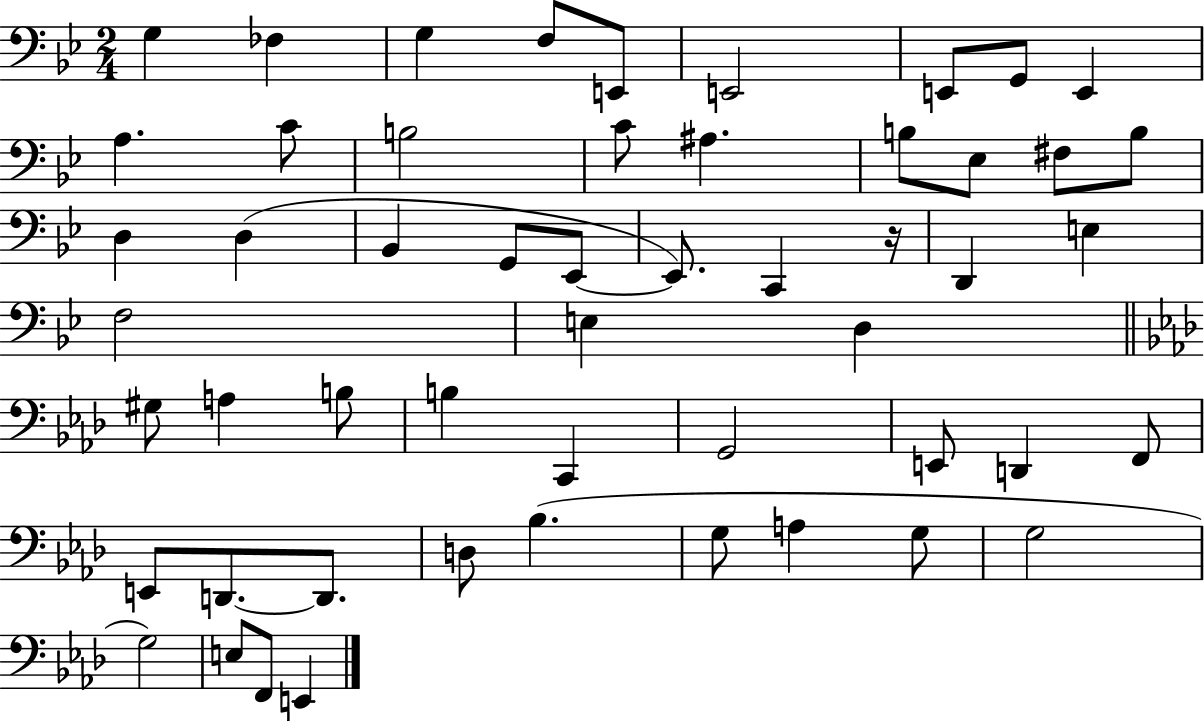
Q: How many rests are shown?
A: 1